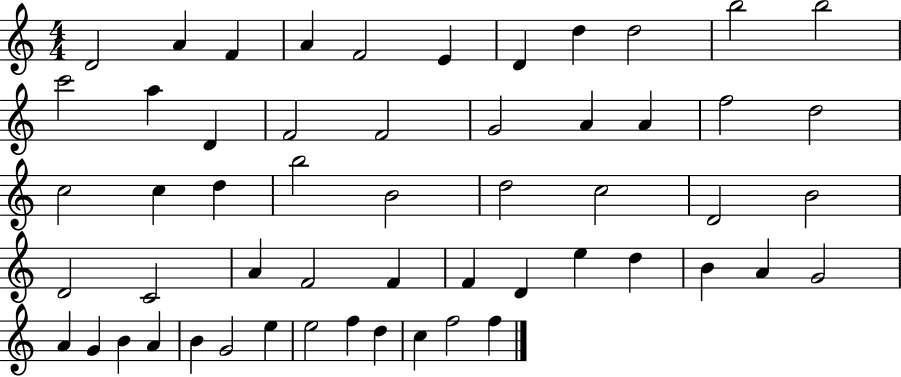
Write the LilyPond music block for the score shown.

{
  \clef treble
  \numericTimeSignature
  \time 4/4
  \key c \major
  d'2 a'4 f'4 | a'4 f'2 e'4 | d'4 d''4 d''2 | b''2 b''2 | \break c'''2 a''4 d'4 | f'2 f'2 | g'2 a'4 a'4 | f''2 d''2 | \break c''2 c''4 d''4 | b''2 b'2 | d''2 c''2 | d'2 b'2 | \break d'2 c'2 | a'4 f'2 f'4 | f'4 d'4 e''4 d''4 | b'4 a'4 g'2 | \break a'4 g'4 b'4 a'4 | b'4 g'2 e''4 | e''2 f''4 d''4 | c''4 f''2 f''4 | \break \bar "|."
}